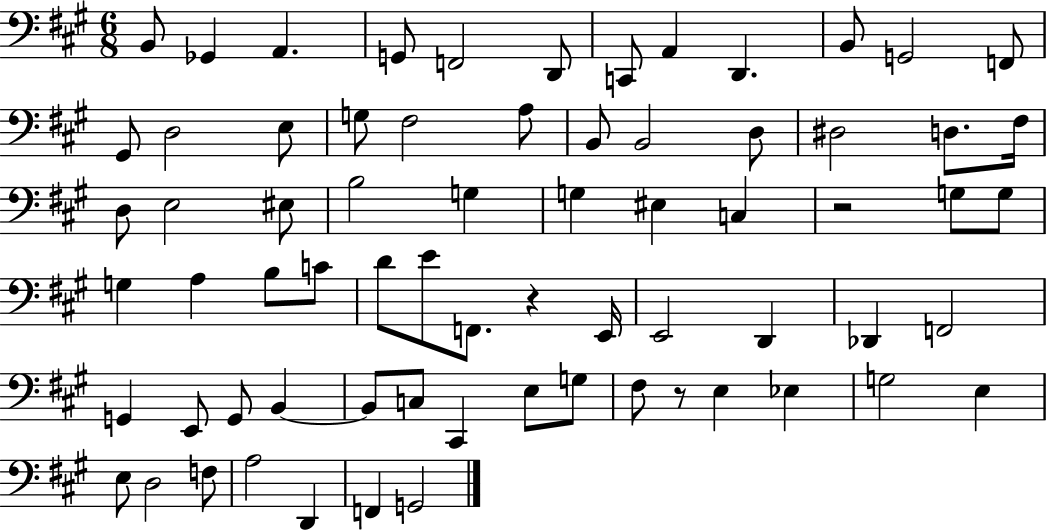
{
  \clef bass
  \numericTimeSignature
  \time 6/8
  \key a \major
  b,8 ges,4 a,4. | g,8 f,2 d,8 | c,8 a,4 d,4. | b,8 g,2 f,8 | \break gis,8 d2 e8 | g8 fis2 a8 | b,8 b,2 d8 | dis2 d8. fis16 | \break d8 e2 eis8 | b2 g4 | g4 eis4 c4 | r2 g8 g8 | \break g4 a4 b8 c'8 | d'8 e'8 f,8. r4 e,16 | e,2 d,4 | des,4 f,2 | \break g,4 e,8 g,8 b,4~ | b,8 c8 cis,4 e8 g8 | fis8 r8 e4 ees4 | g2 e4 | \break e8 d2 f8 | a2 d,4 | f,4 g,2 | \bar "|."
}